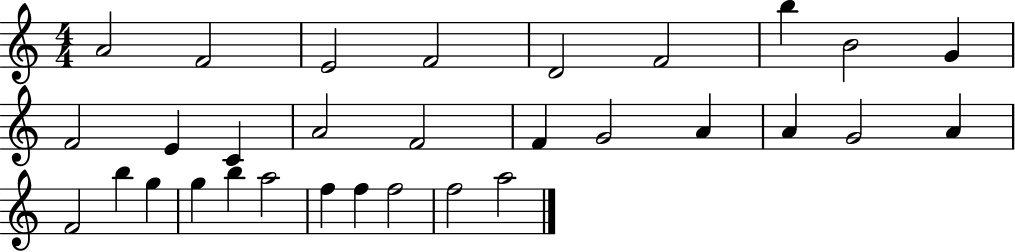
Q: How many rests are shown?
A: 0